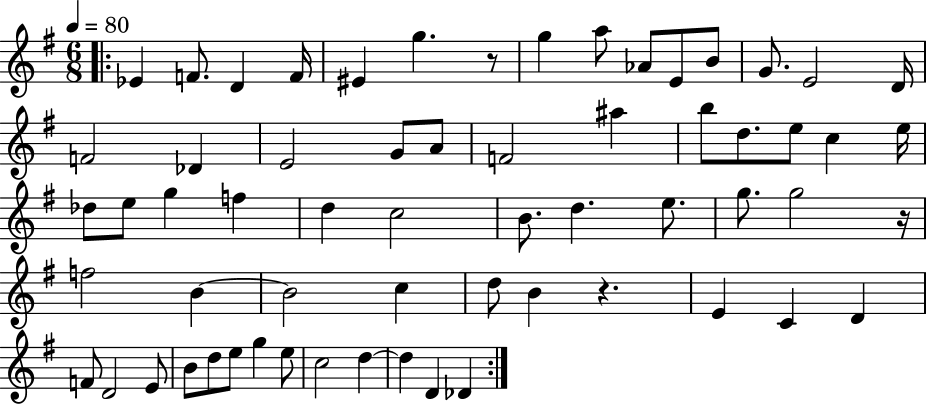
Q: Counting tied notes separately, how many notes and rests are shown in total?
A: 62